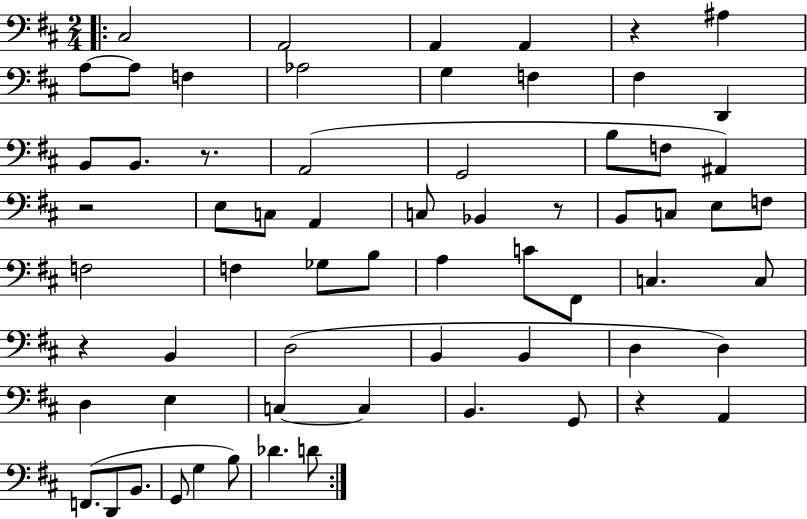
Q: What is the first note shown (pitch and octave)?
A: C#3